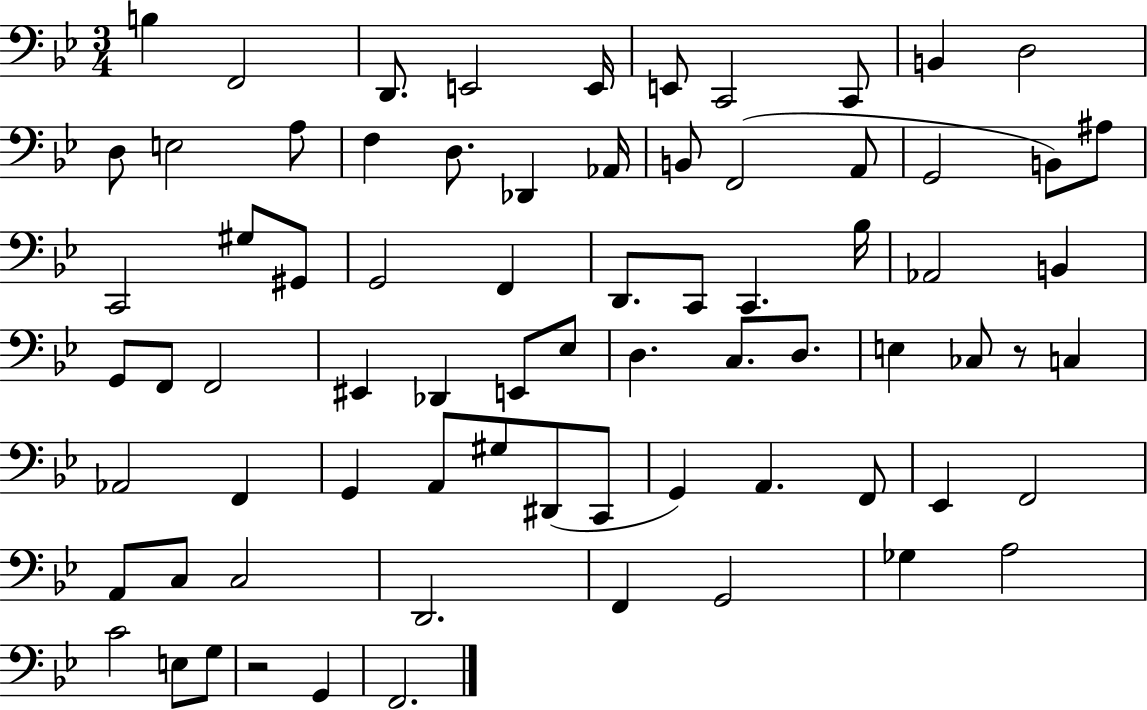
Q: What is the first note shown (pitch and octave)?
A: B3